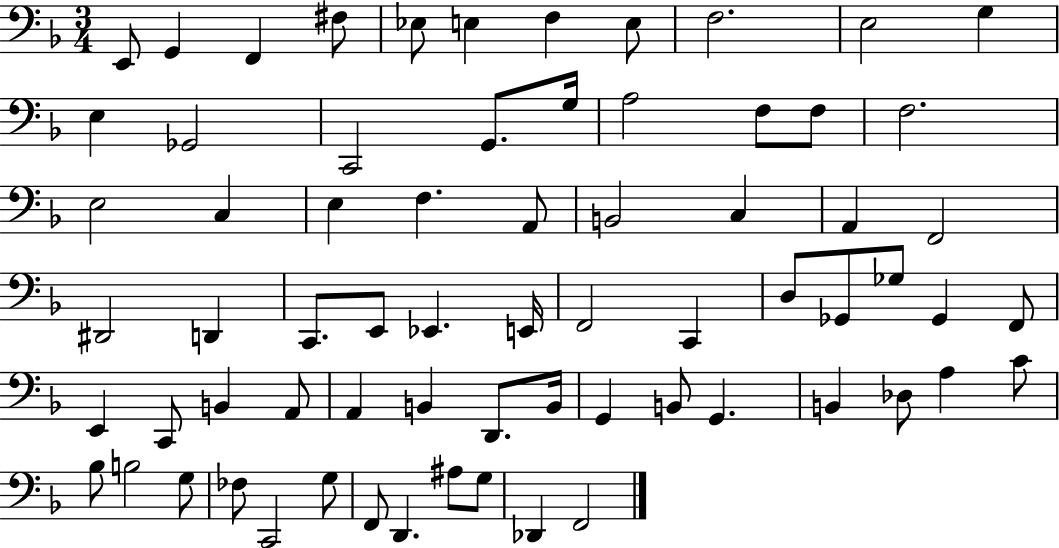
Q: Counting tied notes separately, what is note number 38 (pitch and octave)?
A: D3